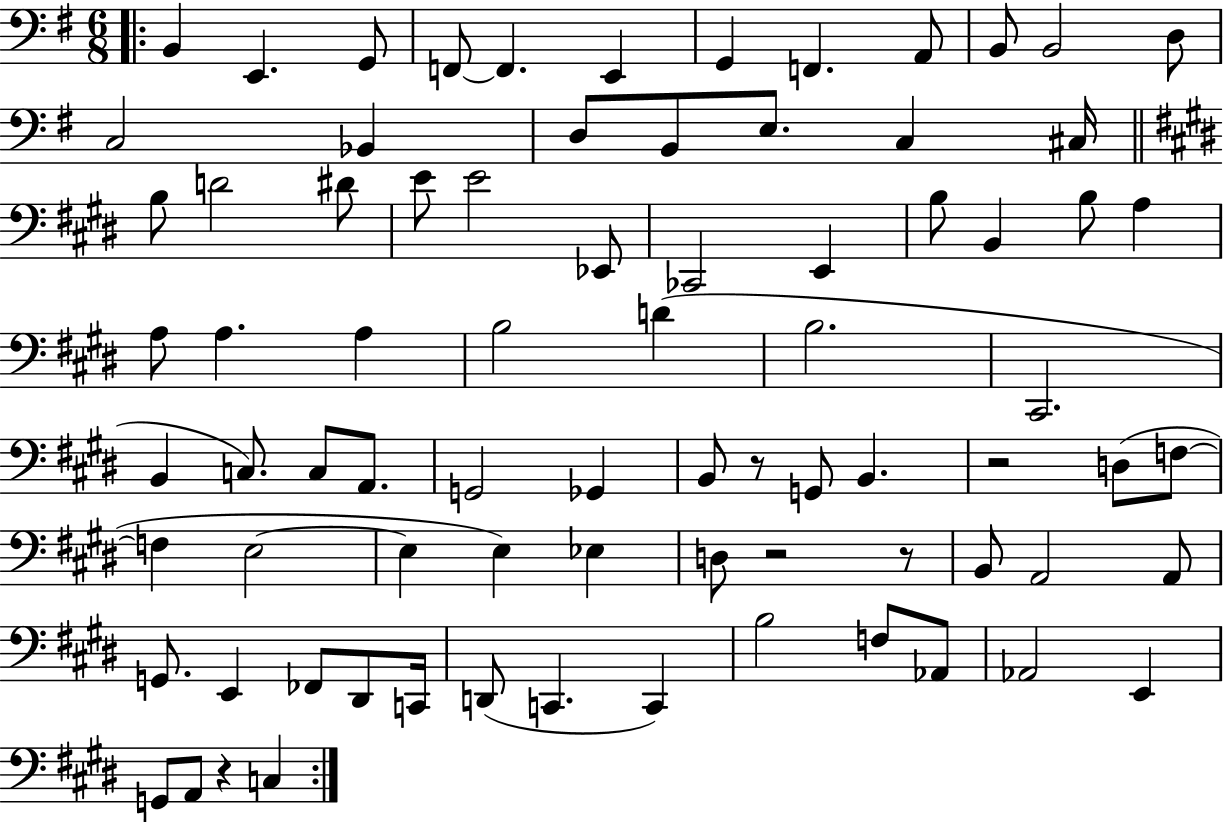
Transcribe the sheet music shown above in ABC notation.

X:1
T:
M:6/8
L:1/8
K:G clef=bass
|: B,,2 E,,3 G,, | =F,,- =F,,3 E,,2 | G,,2 =F,,3 A,, | B,, B,,4 D, |
C,4 _B,,2 | D, B,, E,3/2 C,2 ^C,/2 ||
K:E clef=bass
B, =D4 ^D | E E4 _E,, | _C,,4 E,,2 | B, B,,2 B, A,2 |
A, A,3 A,2 | B,4 (=D2 | B,6 | C,,6 |
B,,2 =C,3/2) =C, A,,3/2 | =G,,4 _G,,2 | B,, z =G,, B,,3 | z4 (=D, =F,- |
=F,2 E,4- | E,2 E,2) _E,2 | =D, z4 z | B,, A,,4 A,, |
=G,,3/2 E,,2 _F,, D,, =C,,/2 | (=D,, =C,,3 =C,,2) | B,4 =F, _A,, | _A,,4 E,,2 |
=G,, A,, z2 =C,2 :|